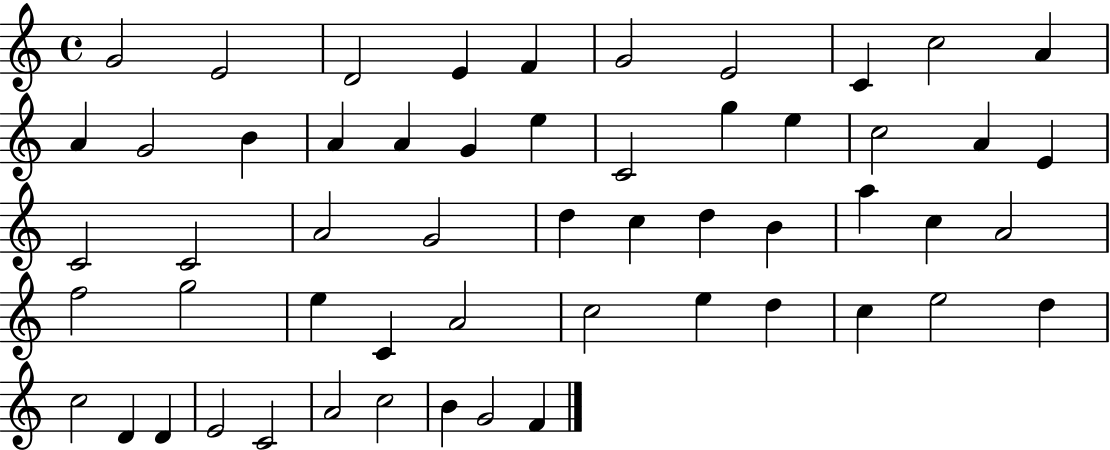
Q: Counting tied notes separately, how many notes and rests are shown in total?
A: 55